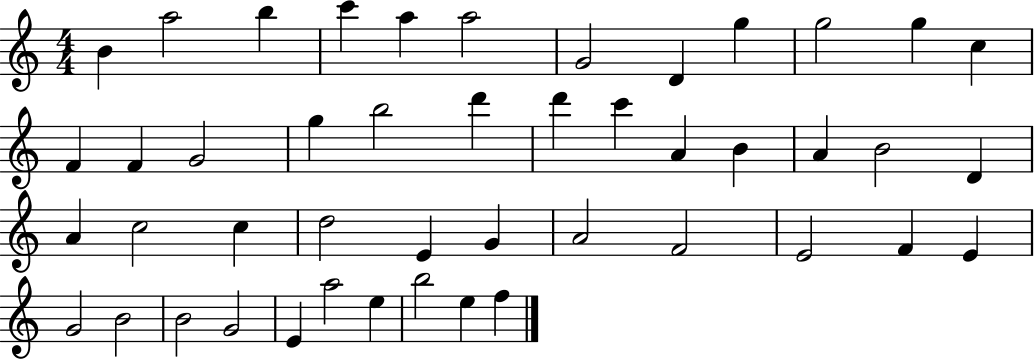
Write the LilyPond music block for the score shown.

{
  \clef treble
  \numericTimeSignature
  \time 4/4
  \key c \major
  b'4 a''2 b''4 | c'''4 a''4 a''2 | g'2 d'4 g''4 | g''2 g''4 c''4 | \break f'4 f'4 g'2 | g''4 b''2 d'''4 | d'''4 c'''4 a'4 b'4 | a'4 b'2 d'4 | \break a'4 c''2 c''4 | d''2 e'4 g'4 | a'2 f'2 | e'2 f'4 e'4 | \break g'2 b'2 | b'2 g'2 | e'4 a''2 e''4 | b''2 e''4 f''4 | \break \bar "|."
}